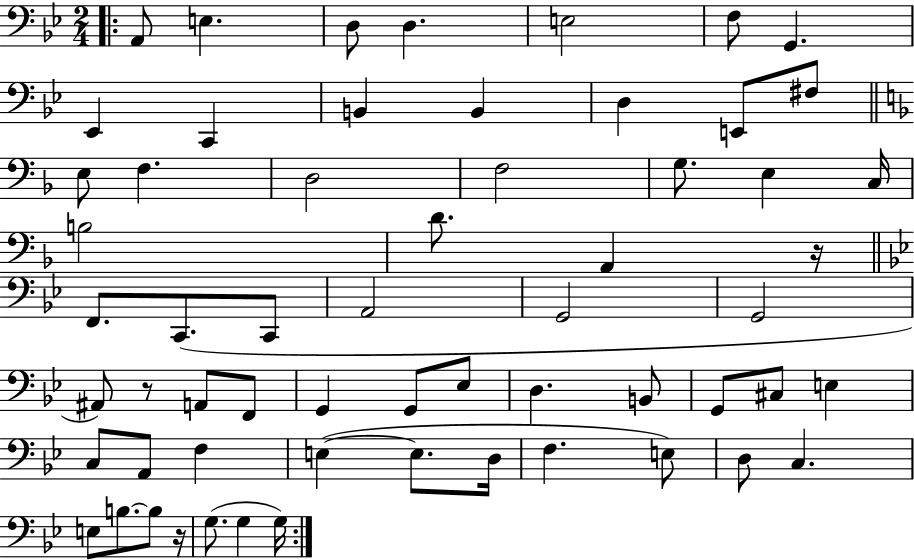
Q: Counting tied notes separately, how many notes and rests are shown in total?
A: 60